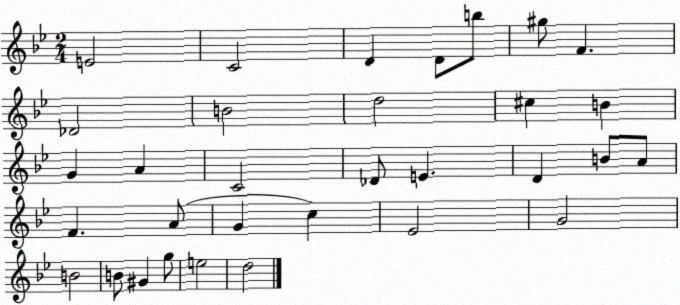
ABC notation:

X:1
T:
M:2/4
L:1/8
K:Bb
=E4 | C4 | D2 D =b | ^g F3 |
_D4 | =B4 | d4 | ^c2 =B2 |
G2 A2 | C4 | _D =E3 | D2 =B A |
F3 (A | G2 c2) | E4 | G4 |
=B4 | =B ^G2 =g | =e4 | d4 |]